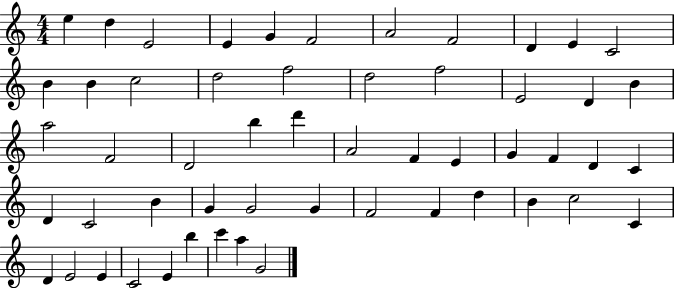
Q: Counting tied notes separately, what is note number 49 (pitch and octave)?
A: C4